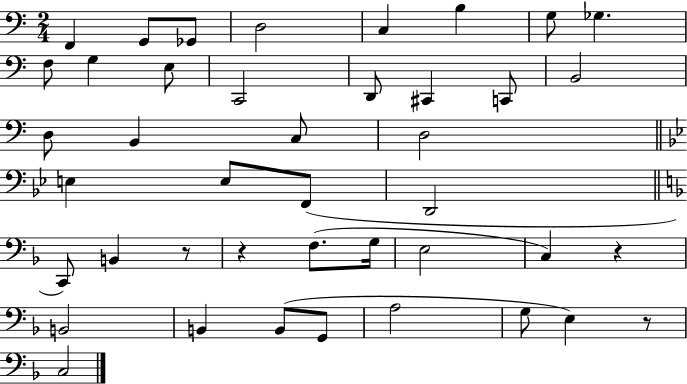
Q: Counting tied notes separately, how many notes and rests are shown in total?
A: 42